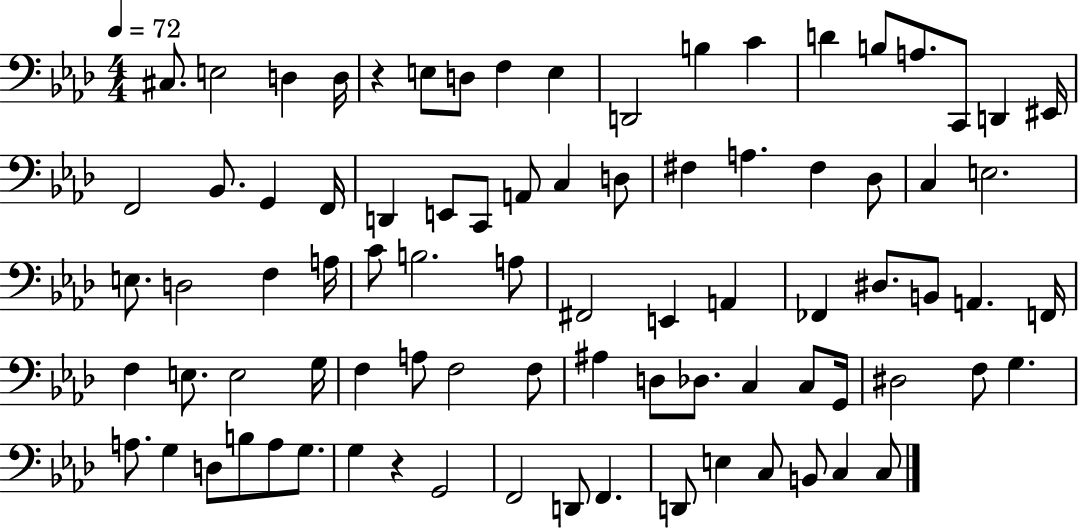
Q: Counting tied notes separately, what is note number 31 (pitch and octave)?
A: Db3